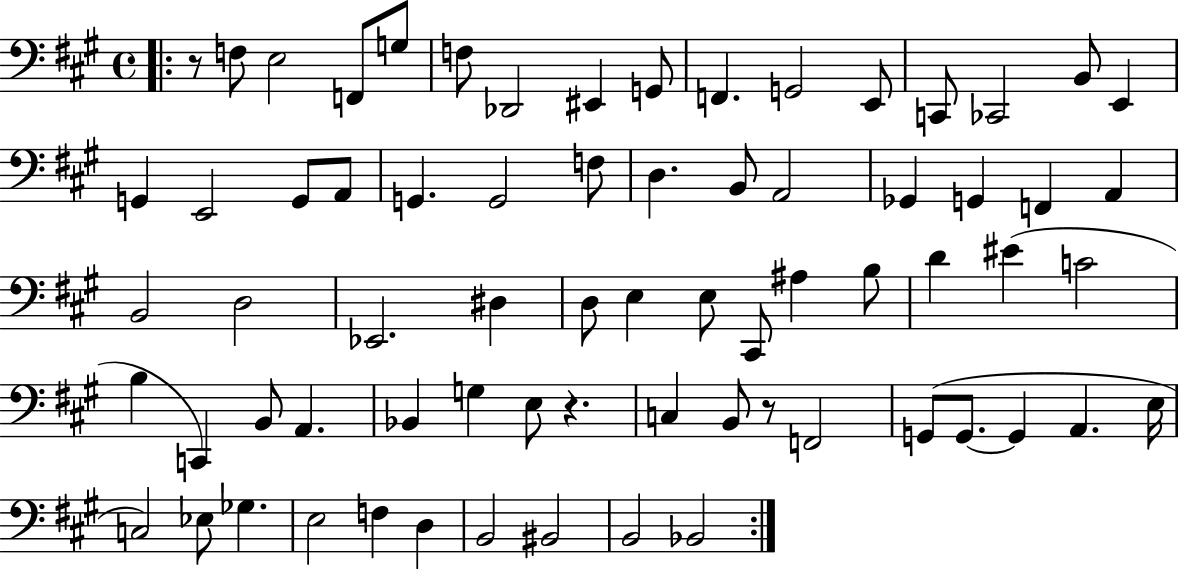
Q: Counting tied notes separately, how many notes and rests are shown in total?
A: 70